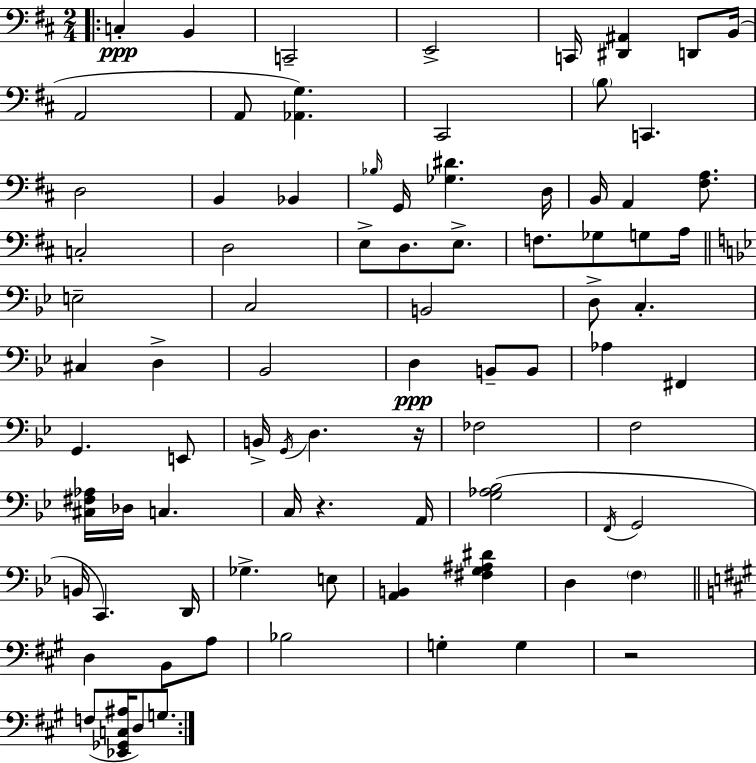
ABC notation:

X:1
T:
M:2/4
L:1/8
K:D clef=bass
|: !ppp!.=C,2 B,,2 | !tenuto!=C,,4 | !accent!E,,4 | =C,,/2 [^D,,^A,,]2 =D,, (B,,/2 |
A,,4 | A,, [_A,,G,]3) | C,,4 | B, =C,,3 |
D,4 | B,,2 _B,,2 | {_B,/2} G,,/2 [_G,^D]3 =D,/2 | B,,/2 A,,2 [F,A,]3/2 |
.=C,4 | D,4 | !accent!E, D,3/2 !accent!E,3/2 | =F,3/2 _G, =G, A,/2 ||
K:Bb clef=bass
!tenuto!=E,4 | C,4 | =B,,4 | !accent!D, .C,3 |
^C,2 !accent!D,2 | B,,4 | !ppp!D,2 !tenuto!=B,, =B,, | _A,2 ^F,,2 |
G,,3 =E,, | !accent!=B,,/2 {/G,,/2} D,3 z/2 | _F,4 | F,4 |
[^C,^F,_A,]/2 _D,/2 =C,3 | C,/2 z3 A,,/2 | ([G,_A,B,]4 | {/F,,/2} G,,4 |
=B,,/2 C,,3) D,,/2 | !accent!_G,3 =E, | [A,,=B,,]2 [^F,G,^A,^D]2 | D,2 F,2 ||
K:A clef=bass
D,2 B,, A, | _B,4 | .=G,2 =G,2 | z4 |
(=F, [_E,,_G,,=C,^A,]/2 D,) =G,3/2 :|